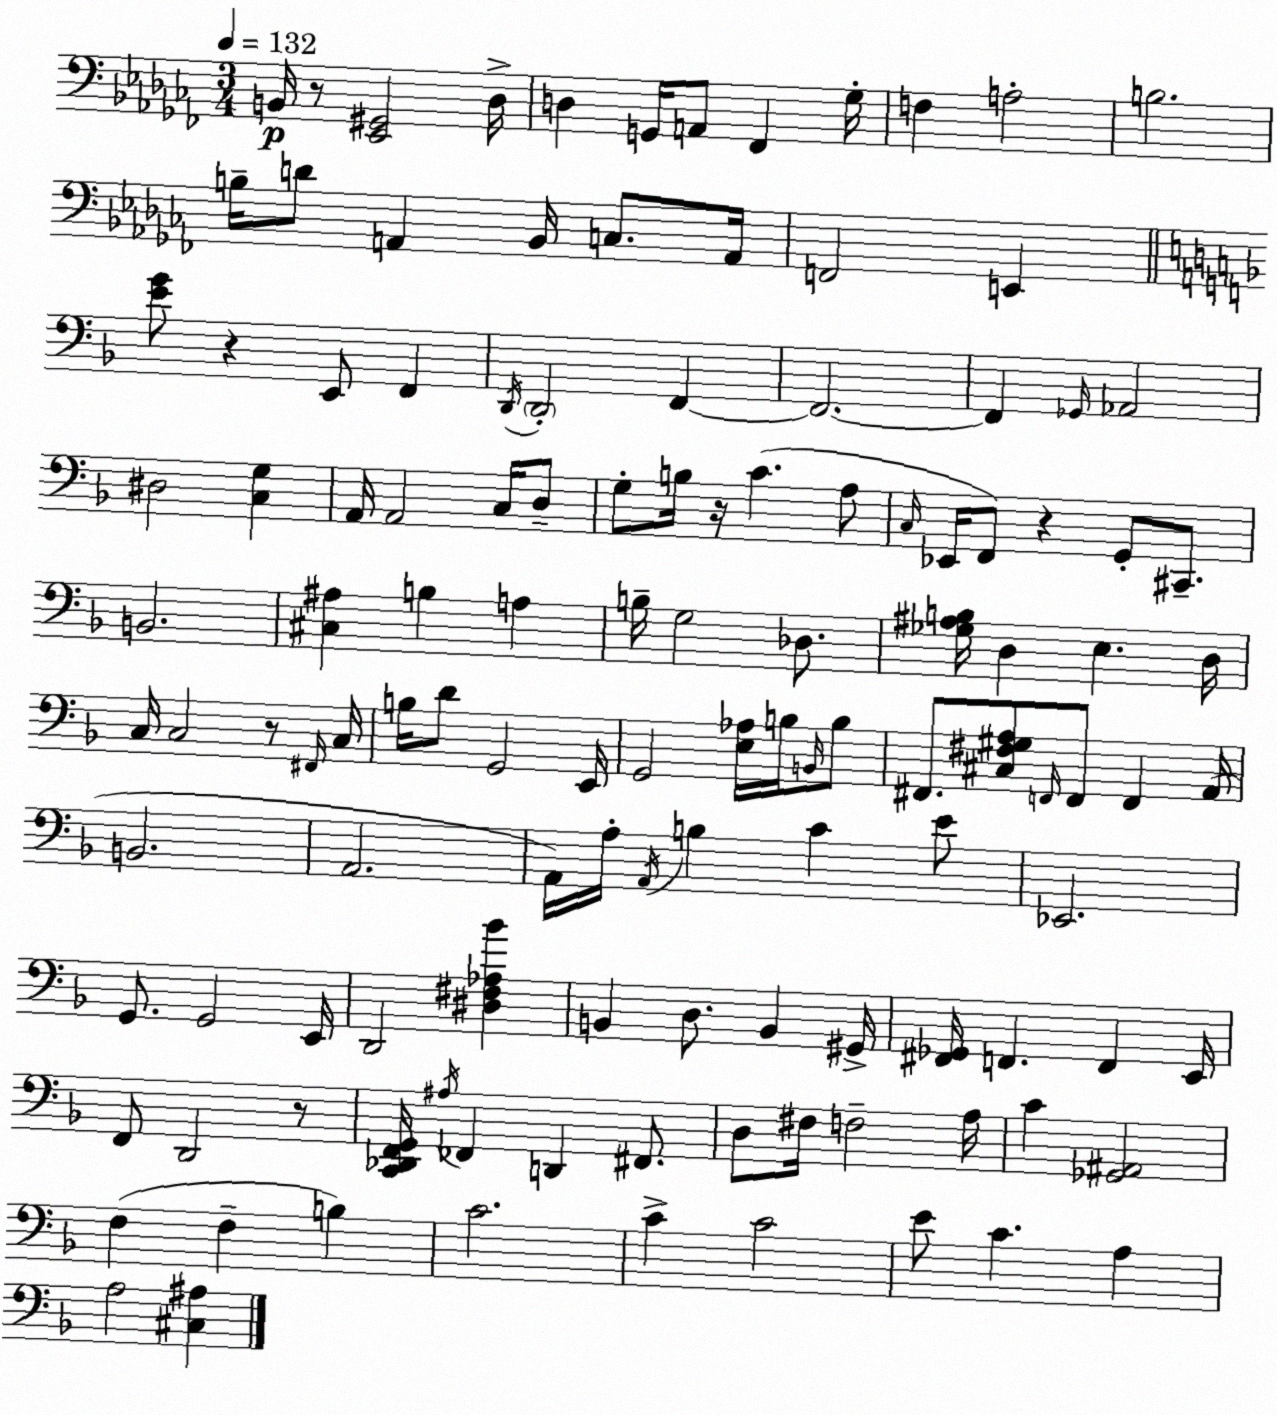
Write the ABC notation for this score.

X:1
T:
M:3/4
L:1/8
Q:1/4=132
K:Abm clef=bass
!p!=B,,/2 z [E,,^G,,]4 !accent!D,/2 | =D,2 =G,,/2 =A,, F,,2 ._G,/2 | =F,2 .=A,4 | =B,6 |
!tenuto!=B,/2 =D =A,,2 _B,,/2 =C,3/2 =A,,/2 | =F,,4 =E,,2 ||
K:F clef=bass
[EG] z2 E,, F,,2 | {/D,,/2} .D,,4 F,,2- | F,,6- | F,,2 {_G,,/2} _A,,4 |
^D,4 [C,G,]2 | A,,/2 A,,4 C,/2 !tenuto!D, | .G, =B,/2 z/2 (C3 A, | {C,/2} _E,,/2 F,,) z2 .G,, !tenuto!^C,,3/2 |
=B,,6 | [^C,^A,]2 =B,2 =A,2 | !tenuto!=B,/2 G,4 _D,3/2 | [_G,^A,=B,]/2 D,2 E,3 D,/2 |
C,/2 C,4 z {^F,,/2} C,/2 | =B,/2 D G,,4 E,,/2 | G,,4 [E,_A,]/2 =B,/2 {=B,,/2} =B, | ^F,,3/2 [^C,^F,^G,A,] {=F,,/2} =F,, =F,,2 (A,,/2 |
=B,,6 | A,,6 | A,,/2) .A,/2 {/A,,/2} =B,2 C2 E | _E,,6 |
G,,3/2 G,,4 E,,/2 | D,,4 [^D,^F,_A,B]2 | =B,,2 D,3/2 =B,,2 !accent!^G,,/2 | [^F,,_G,,]/2 =F,,3 =F,,2 E,,/2 |
F,, D,,4 z | [C,,_D,,F,,G,,]/2 {/^A,/2} _F,,2 =D,,2 ^F,,3/2 | D, ^F,/2 !tenuto!=F,4 A,/2 | C2 [_G,,^A,,]4 |
(F,2 !tenuto!F,2 =B,2) | C6 | !accent!C2 C4 | E C3 A,2 |
A,4 [^C,^A,]2 |]